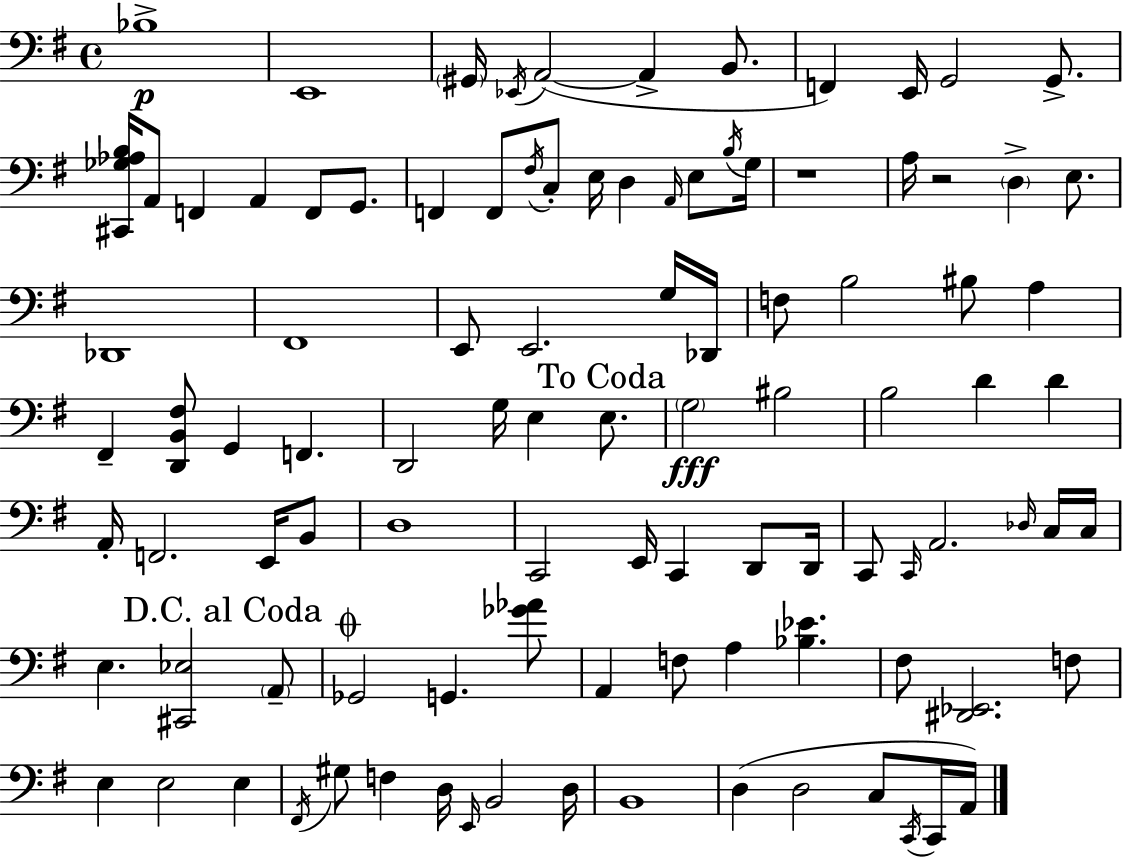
{
  \clef bass
  \time 4/4
  \defaultTimeSignature
  \key e \minor
  bes1->\p | e,1 | \parenthesize gis,16 \acciaccatura { ees,16 }( a,2~ a,4-> b,8. | f,4) e,16 g,2 g,8.-> | \break <cis, ges aes b>16 a,8 f,4 a,4 f,8 g,8. | f,4 f,8 \acciaccatura { fis16 } c8-. e16 d4 \grace { a,16 } e8 \acciaccatura { b16 } g16 | r1 | a16 r2 \parenthesize d4-> e8. | \break des,1 | fis,1 | e,8 e,2. g16 des,16 | f8 b2 bis8 a4 | \break fis,4-- <d, b, fis>8 g,4 f,4. | d,2 g16 e4 e8. | \once \override Score.RehearsalMark.break-visibility = #begin-of-line-invisible \once \override Score.RehearsalMark.self-alignment-X = #RIGHT \mark "To Coda" \parenthesize g2\fff bis2 | b2 d'4 d'4 | \break a,16-. f,2. e,16 b,8 | d1 | c,2 e,16 c,4 d,8 d,16 | c,8 \grace { c,16 } a,2. \grace { des16 } c16 c16 | \break e4. <cis, ees>2 \parenthesize a,8-- | \once \override Score.RehearsalMark.break-visibility = #begin-of-line-invisible \once \override Score.RehearsalMark.self-alignment-X = #RIGHT \mark "D.C. al Coda" <>^\markup { \musicglyph "scripts.coda" } ges,2 g,4. <ges' aes'>8 | a,4 f8 a4 <bes ees'>4. | fis8 <dis, ees,>2. f8 | \break e4 e2 e4 | \acciaccatura { fis,16 } gis8 f4 d16 \grace { e,16 } b,2 d16 | b,1 | d4( d2 c8 \acciaccatura { c,16 } c,16 a,16) | \break \bar "|."
}